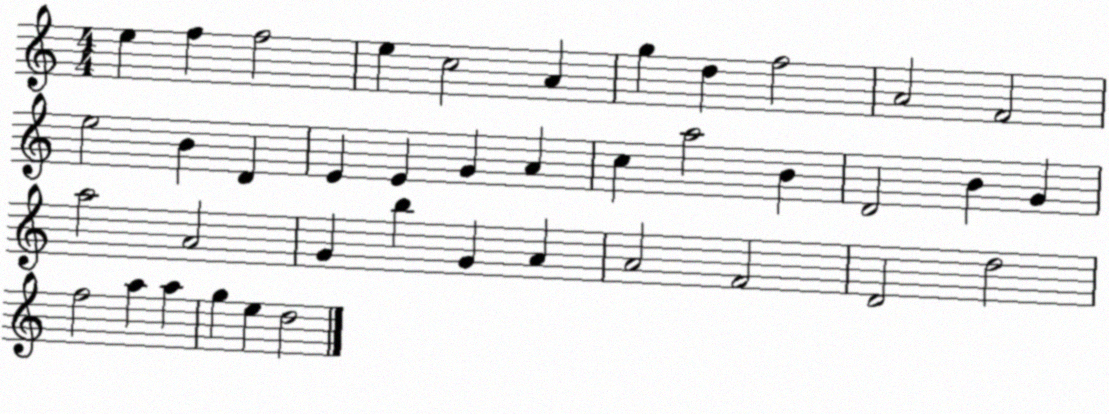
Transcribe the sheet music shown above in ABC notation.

X:1
T:
M:4/4
L:1/8
K:C
e2 f2 f4 | e2 c4 A2 | g2 d2 f4 | A4 F4 |
e4 B2 D2 | E2 E2 G2 A2 | c2 a4 B2 | D4 B2 G2 |
a4 A4 | G2 b2 G2 A2 | A4 F4 | D4 d4 |
f4 a2 a2 | g2 e2 d4 |]